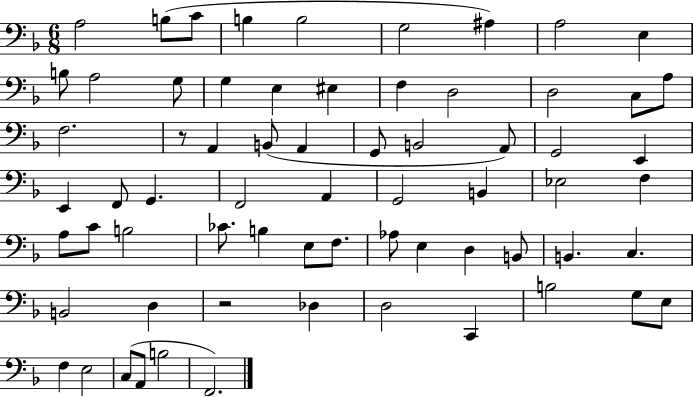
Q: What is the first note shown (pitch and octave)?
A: A3